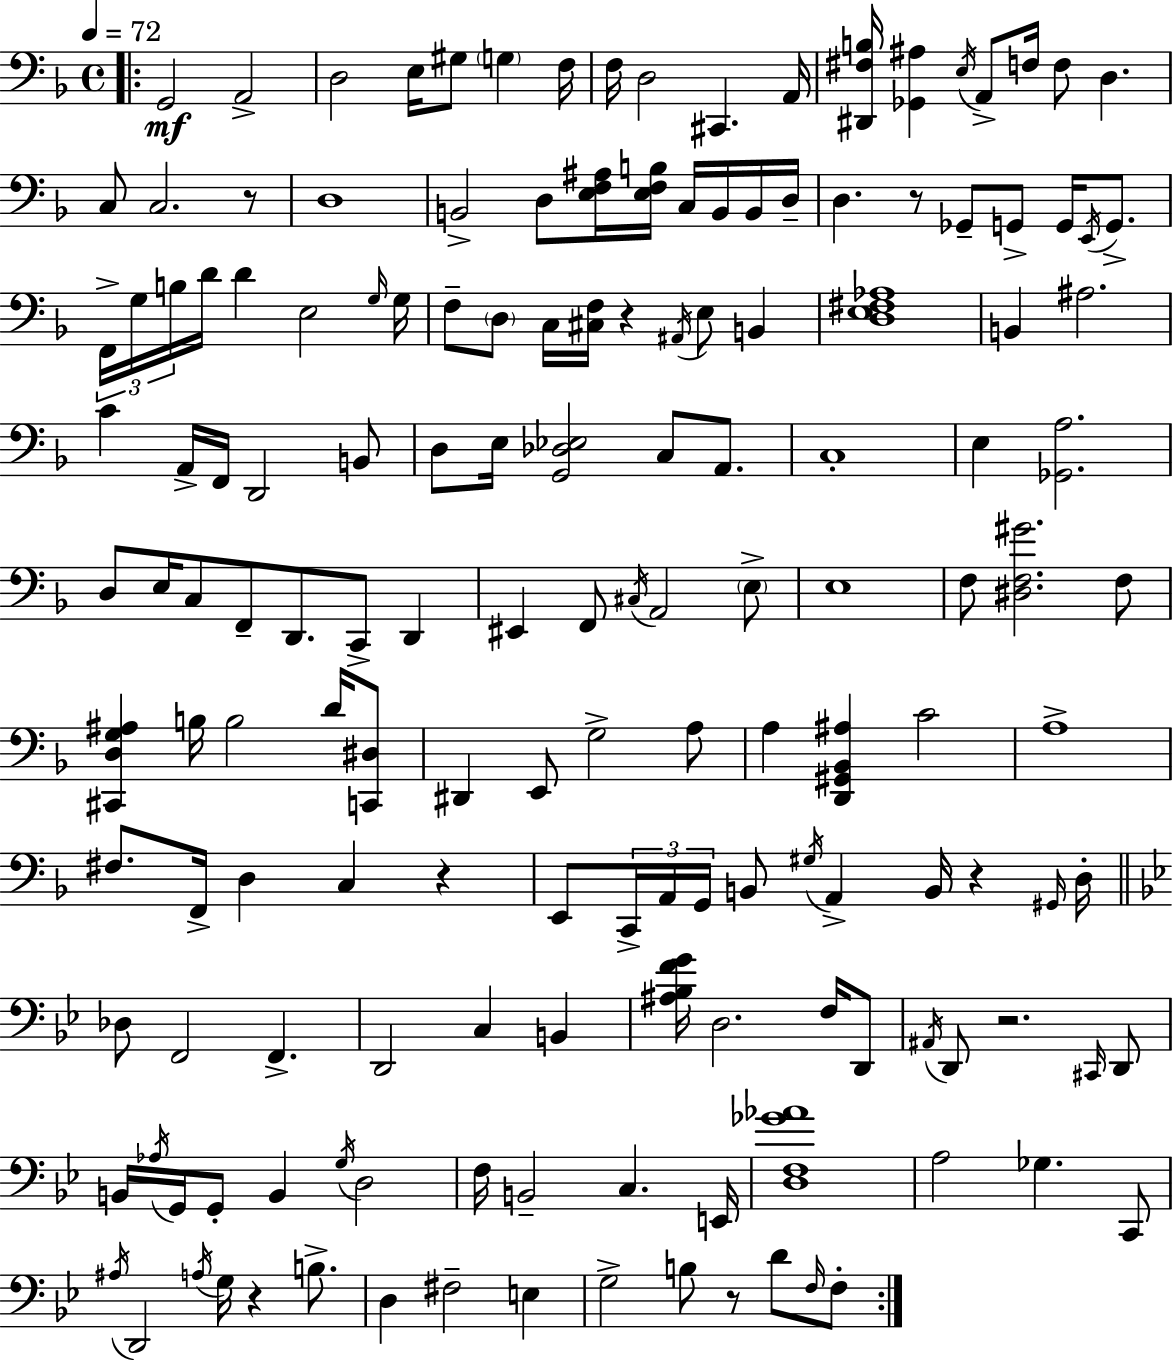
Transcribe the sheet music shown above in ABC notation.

X:1
T:
M:C
L:1/8
Q:1/4=72
K:Dm clef=bass
|: !mf!G,,4 !accent!A,,4 | D,4 E,/2 ^G, =G,2 F,/2 | F,/2 D,4 ^C,,3 A,,/2 | [^D,,^F,=B,]/2 [_G,,^A,]2 {/E,/2} !accent!=A,, =F,/2 =F, =D,3 |
C, C,6 z | D,8 | !accent!=B,,4 D, [E,F,^A,]/2 [E,F,=B,]/2 C,/2 =B,,/2 =B,,/2 !tenuto!D,/2 | D,3 z !tenuto!_G,, !accent!=G,, =G,,/2 {/E,,/2} !accent!=G,,3/2 |
(3!accent!F,,/2 G,/2 =B,/2 D/2 D2 E,4 {G,/2} G,/2 | !tenuto!F, D, C,/2 [^C,F,]/2 z2 {/^A,,/2} E, =B,,2 | [D,E,^F,_A,]8 | =B,,2 ^A,6 |
C2 !accent!A,,/2 F,,/2 D,,4 =B,, | D, E,/2 [G,,_D,_E,]4 C, A,,3/2 | .C,8 | E,2 [_G,,A,]6 |
D, E,/2 C, !tenuto!F,, D,,3/2 !accent!C,, D,,2 | ^E,,2 F,, {/^C,/2} A,,4 !accent!=E, | E,8 | F, [^D,F,^G]6 F, |
[^C,,D,G,^A,]2 =B,/2 =B,4 D/2 [=C,,^D,] | ^D,,2 E,, !accent!G,4 A, | A,2 [D,,^G,,B,,^A,]2 C4 | !accent!A,8 |
^F,3/2 !accent!=F,,/2 D,2 C,2 z2 | E,, (3!accent!C,,/2 A,,/2 G,,/2 =B,, {/^G,/2} !accent!A,,2 =B,,/2 z2 {^G,,/2} .D,/2 ||
K:Bb clef=bass
_D, F,,4 !accent!F,,3 | D,,4 C,2 =B,,2 | [^A,B,FG]/2 D,6 F,/2 D,, | {/^A,,/2} D,, z6 {^C,,/2} D,, |
=B,,/2 {/_A,/2} G,,/2 .G,, =B,,2 {/G,/2} D,4 | F,/2 !tenuto!=B,,4 C,3 =E,,/2 | [D,F,_G_A]8 | A,4 _G,3 C,, |
{/^A,/2} D,,4 {/=A,/2} G,/2 z2 !accent!=B,3/2 | D,2 !tenuto!^F,4 =E,2 | !accent!G,4 =B, z D {F,/2} .F, :|